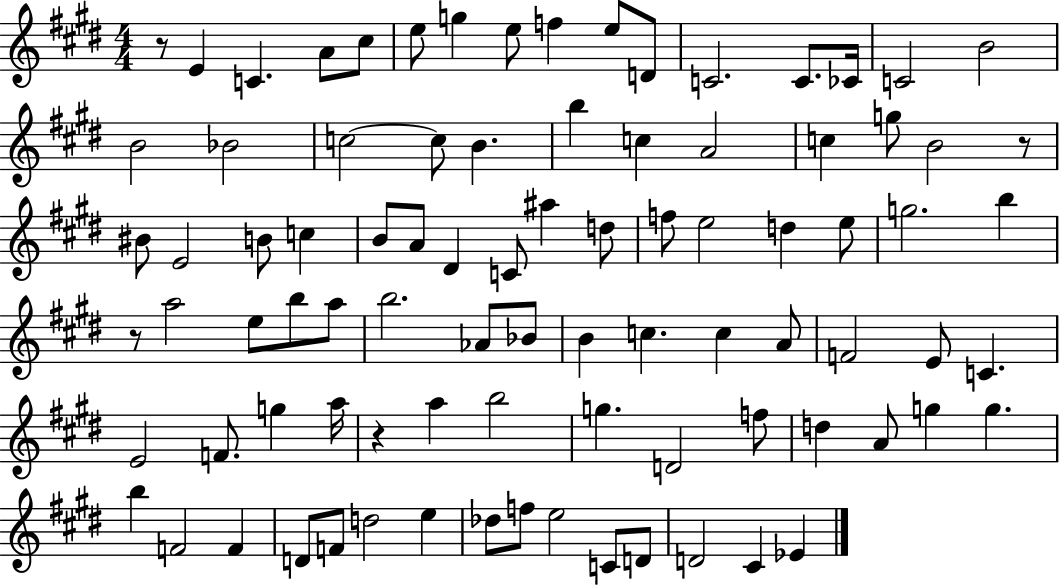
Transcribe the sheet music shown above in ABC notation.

X:1
T:
M:4/4
L:1/8
K:E
z E2 =C3 A ^c | e =g2 e =f2 e =D | =C6 =C3/2 _C/2 | =C4 B4 |
B4 _B4 | =c4- =c B3 | b2 =c2 A4 | =c2 =g B4 z |
^B E4 =B =c2 | B A D2 =C ^a2 =d | =f e4 =d2 e | =g6 b2 |
z a4 e b a | b6 _A _B | B2 =c3 =c2 A | =F4 E =C3 |
E4 =F3/2 =g2 a/2 | z2 a2 b4 | =g3 =D4 =f | =d2 A =g2 =g3 |
b2 =F4 =F2 | =D =F =d4 e2 | _d =f e4 =C =D | =D4 C2 _E2 |]